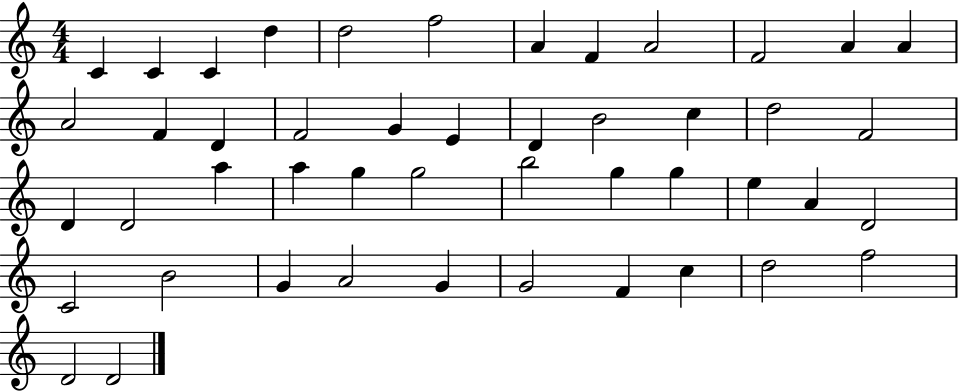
{
  \clef treble
  \numericTimeSignature
  \time 4/4
  \key c \major
  c'4 c'4 c'4 d''4 | d''2 f''2 | a'4 f'4 a'2 | f'2 a'4 a'4 | \break a'2 f'4 d'4 | f'2 g'4 e'4 | d'4 b'2 c''4 | d''2 f'2 | \break d'4 d'2 a''4 | a''4 g''4 g''2 | b''2 g''4 g''4 | e''4 a'4 d'2 | \break c'2 b'2 | g'4 a'2 g'4 | g'2 f'4 c''4 | d''2 f''2 | \break d'2 d'2 | \bar "|."
}